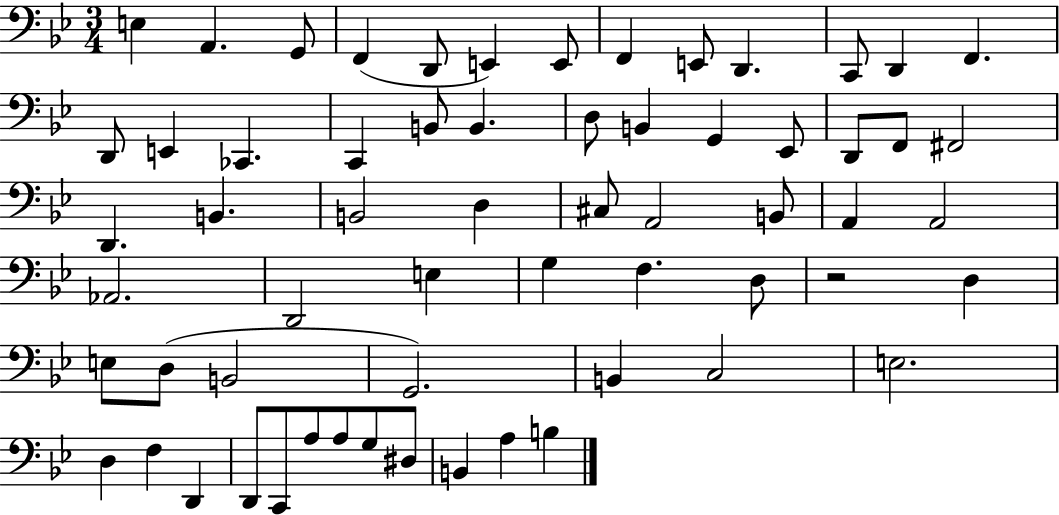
{
  \clef bass
  \numericTimeSignature
  \time 3/4
  \key bes \major
  e4 a,4. g,8 | f,4( d,8 e,4) e,8 | f,4 e,8 d,4. | c,8 d,4 f,4. | \break d,8 e,4 ces,4. | c,4 b,8 b,4. | d8 b,4 g,4 ees,8 | d,8 f,8 fis,2 | \break d,4. b,4. | b,2 d4 | cis8 a,2 b,8 | a,4 a,2 | \break aes,2. | d,2 e4 | g4 f4. d8 | r2 d4 | \break e8 d8( b,2 | g,2.) | b,4 c2 | e2. | \break d4 f4 d,4 | d,8 c,8 a8 a8 g8 dis8 | b,4 a4 b4 | \bar "|."
}